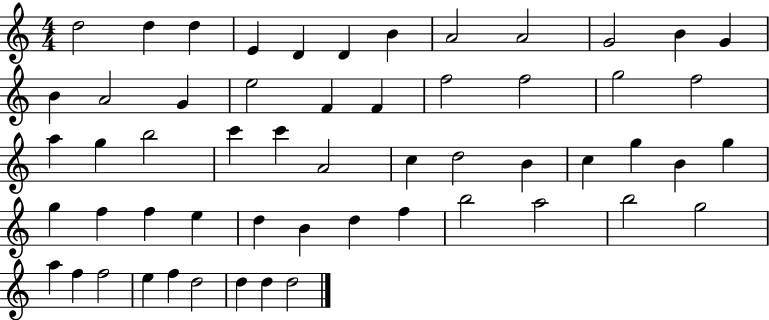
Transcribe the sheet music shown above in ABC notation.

X:1
T:
M:4/4
L:1/8
K:C
d4 d2 d2 | E2 D2 D2 B2 | A4 A4 | G4 B2 G2 |
B2 A4 G2 | e4 F2 F2 | f4 f4 | g4 f4 |
a2 g2 b4 | c'2 c'2 A4 | c2 d4 B2 | c2 g2 B2 g2 |
g2 f2 f2 e2 | d2 B2 d2 f2 | b4 a4 | b4 g4 |
a2 f2 f4 | e2 f2 d4 | d2 d2 d4 |]